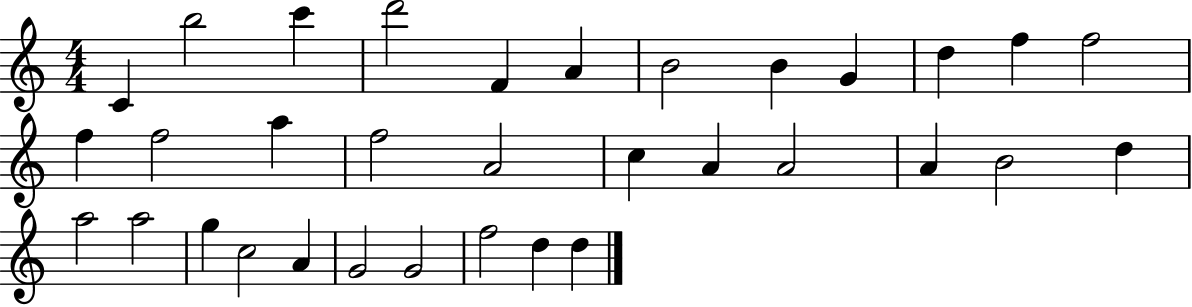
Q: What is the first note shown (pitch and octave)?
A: C4